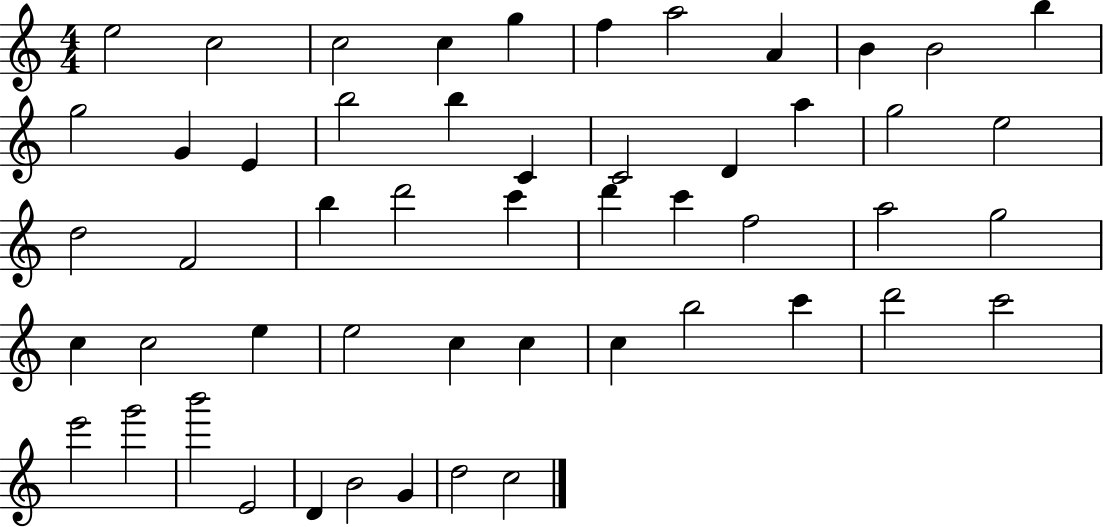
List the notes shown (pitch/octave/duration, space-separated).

E5/h C5/h C5/h C5/q G5/q F5/q A5/h A4/q B4/q B4/h B5/q G5/h G4/q E4/q B5/h B5/q C4/q C4/h D4/q A5/q G5/h E5/h D5/h F4/h B5/q D6/h C6/q D6/q C6/q F5/h A5/h G5/h C5/q C5/h E5/q E5/h C5/q C5/q C5/q B5/h C6/q D6/h C6/h E6/h G6/h B6/h E4/h D4/q B4/h G4/q D5/h C5/h